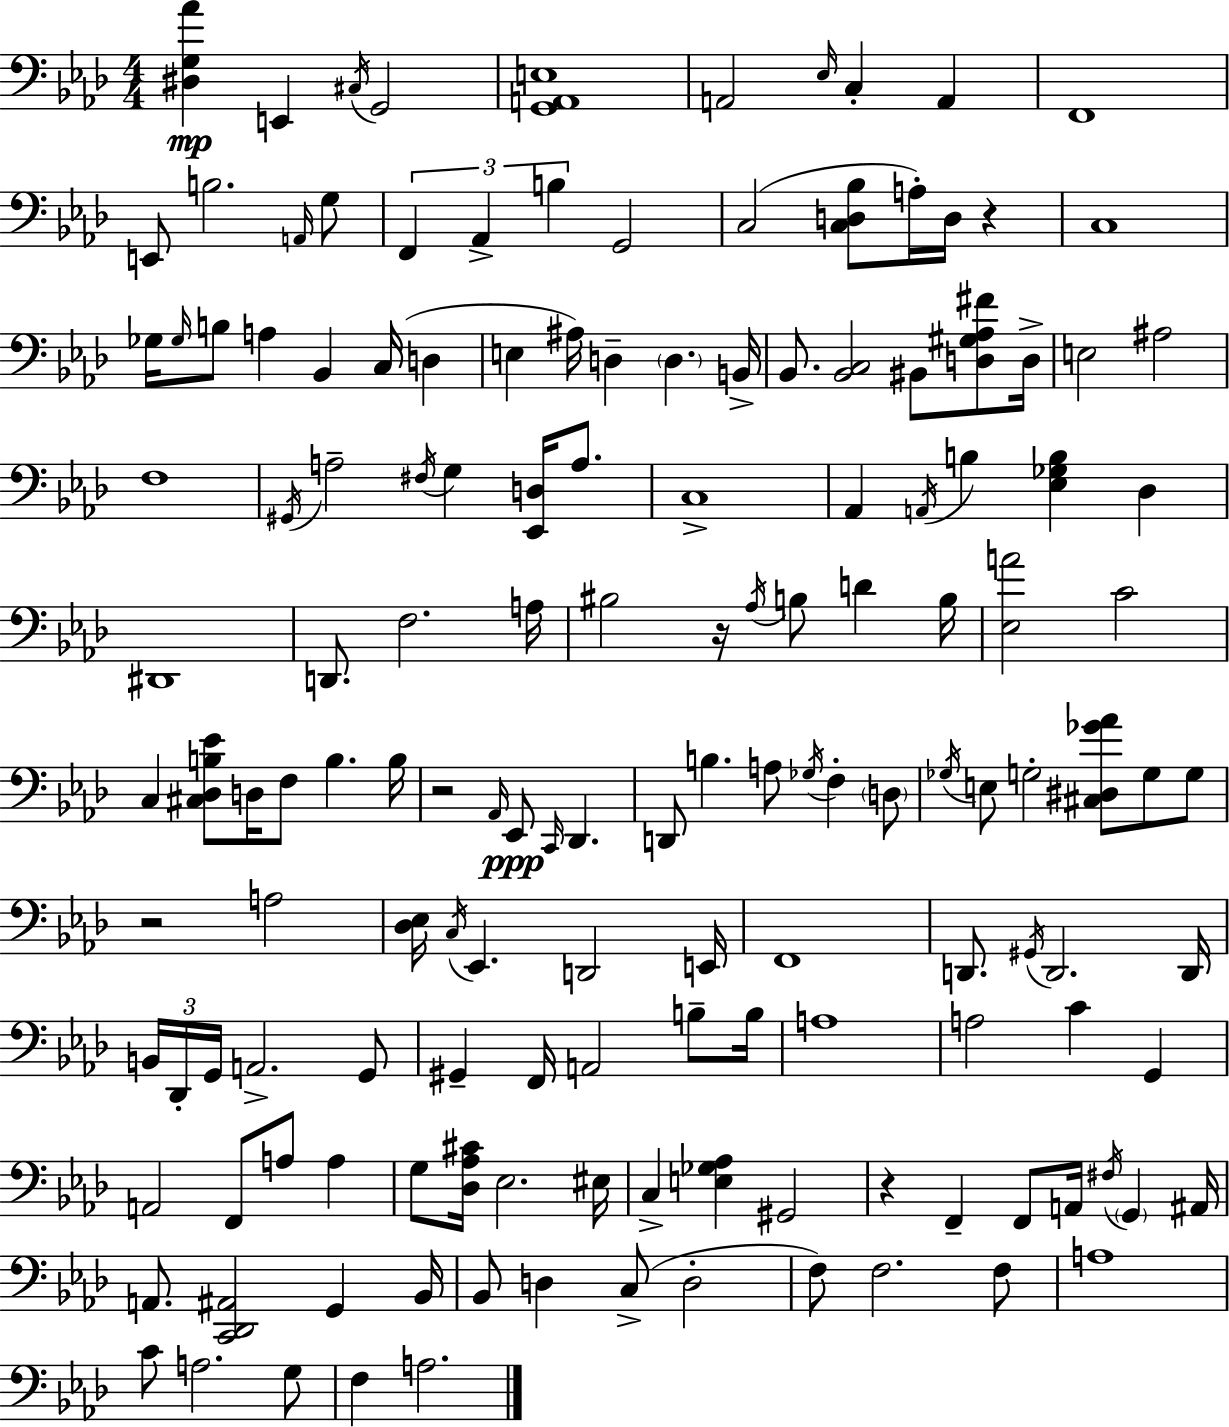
[D#3,G3,Ab4]/q E2/q {C#3/s} G2/h [G2,A2,E3]/w A2/h {Eb3/s} C3/q A2/q F2/w E2/e B3/h. {A2/s} G3/e 3(F2/q Ab2/q B3/q) G2/h C3/h [C3,D3,Bb3]/e A3/s D3/s R/q C3/w Gb3/s {Gb3/s} B3/e A3/q Bb2/q C3/s D3/q E3/q A#3/s D3/q D3/q. B2/s Bb2/e. [Bb2,C3]/h B#2/e [D3,G#3,Ab3,F#4]/e D3/s E3/h A#3/h F3/w {G#2/s} A3/h {F#3/s} G3/q [Eb2,D3]/s A3/e. C3/w Ab2/q {A2/s} B3/q [Eb3,Gb3,B3]/q Db3/q D#2/w D2/e. F3/h. A3/s B#3/h R/s {Ab3/s} B3/e D4/q B3/s [Eb3,A4]/h C4/h C3/q [C#3,Db3,B3,Eb4]/e D3/s F3/e B3/q. B3/s R/h {Ab2/s} Eb2/e {C2/s} Db2/q. D2/e B3/q. A3/e {Gb3/s} F3/q D3/e {Gb3/s} E3/e G3/h [C#3,D#3,Gb4,Ab4]/e G3/e G3/e R/h A3/h [Db3,Eb3]/s {C3/s} Eb2/q. D2/h E2/s F2/w D2/e. {G#2/s} D2/h. D2/s 3(B2/s Db2/s G2/s) A2/h. G2/e G#2/q F2/s A2/h B3/e B3/s A3/w A3/h C4/q G2/q A2/h F2/e A3/e A3/q G3/e [Db3,Ab3,C#4]/s Eb3/h. E#3/s C3/q [E3,Gb3,Ab3]/q G#2/h R/q F2/q F2/e A2/s {F#3/s} G2/q A#2/s A2/e. [C2,Db2,A#2]/h G2/q Bb2/s Bb2/e D3/q C3/e D3/h F3/e F3/h. F3/e A3/w C4/e A3/h. G3/e F3/q A3/h.